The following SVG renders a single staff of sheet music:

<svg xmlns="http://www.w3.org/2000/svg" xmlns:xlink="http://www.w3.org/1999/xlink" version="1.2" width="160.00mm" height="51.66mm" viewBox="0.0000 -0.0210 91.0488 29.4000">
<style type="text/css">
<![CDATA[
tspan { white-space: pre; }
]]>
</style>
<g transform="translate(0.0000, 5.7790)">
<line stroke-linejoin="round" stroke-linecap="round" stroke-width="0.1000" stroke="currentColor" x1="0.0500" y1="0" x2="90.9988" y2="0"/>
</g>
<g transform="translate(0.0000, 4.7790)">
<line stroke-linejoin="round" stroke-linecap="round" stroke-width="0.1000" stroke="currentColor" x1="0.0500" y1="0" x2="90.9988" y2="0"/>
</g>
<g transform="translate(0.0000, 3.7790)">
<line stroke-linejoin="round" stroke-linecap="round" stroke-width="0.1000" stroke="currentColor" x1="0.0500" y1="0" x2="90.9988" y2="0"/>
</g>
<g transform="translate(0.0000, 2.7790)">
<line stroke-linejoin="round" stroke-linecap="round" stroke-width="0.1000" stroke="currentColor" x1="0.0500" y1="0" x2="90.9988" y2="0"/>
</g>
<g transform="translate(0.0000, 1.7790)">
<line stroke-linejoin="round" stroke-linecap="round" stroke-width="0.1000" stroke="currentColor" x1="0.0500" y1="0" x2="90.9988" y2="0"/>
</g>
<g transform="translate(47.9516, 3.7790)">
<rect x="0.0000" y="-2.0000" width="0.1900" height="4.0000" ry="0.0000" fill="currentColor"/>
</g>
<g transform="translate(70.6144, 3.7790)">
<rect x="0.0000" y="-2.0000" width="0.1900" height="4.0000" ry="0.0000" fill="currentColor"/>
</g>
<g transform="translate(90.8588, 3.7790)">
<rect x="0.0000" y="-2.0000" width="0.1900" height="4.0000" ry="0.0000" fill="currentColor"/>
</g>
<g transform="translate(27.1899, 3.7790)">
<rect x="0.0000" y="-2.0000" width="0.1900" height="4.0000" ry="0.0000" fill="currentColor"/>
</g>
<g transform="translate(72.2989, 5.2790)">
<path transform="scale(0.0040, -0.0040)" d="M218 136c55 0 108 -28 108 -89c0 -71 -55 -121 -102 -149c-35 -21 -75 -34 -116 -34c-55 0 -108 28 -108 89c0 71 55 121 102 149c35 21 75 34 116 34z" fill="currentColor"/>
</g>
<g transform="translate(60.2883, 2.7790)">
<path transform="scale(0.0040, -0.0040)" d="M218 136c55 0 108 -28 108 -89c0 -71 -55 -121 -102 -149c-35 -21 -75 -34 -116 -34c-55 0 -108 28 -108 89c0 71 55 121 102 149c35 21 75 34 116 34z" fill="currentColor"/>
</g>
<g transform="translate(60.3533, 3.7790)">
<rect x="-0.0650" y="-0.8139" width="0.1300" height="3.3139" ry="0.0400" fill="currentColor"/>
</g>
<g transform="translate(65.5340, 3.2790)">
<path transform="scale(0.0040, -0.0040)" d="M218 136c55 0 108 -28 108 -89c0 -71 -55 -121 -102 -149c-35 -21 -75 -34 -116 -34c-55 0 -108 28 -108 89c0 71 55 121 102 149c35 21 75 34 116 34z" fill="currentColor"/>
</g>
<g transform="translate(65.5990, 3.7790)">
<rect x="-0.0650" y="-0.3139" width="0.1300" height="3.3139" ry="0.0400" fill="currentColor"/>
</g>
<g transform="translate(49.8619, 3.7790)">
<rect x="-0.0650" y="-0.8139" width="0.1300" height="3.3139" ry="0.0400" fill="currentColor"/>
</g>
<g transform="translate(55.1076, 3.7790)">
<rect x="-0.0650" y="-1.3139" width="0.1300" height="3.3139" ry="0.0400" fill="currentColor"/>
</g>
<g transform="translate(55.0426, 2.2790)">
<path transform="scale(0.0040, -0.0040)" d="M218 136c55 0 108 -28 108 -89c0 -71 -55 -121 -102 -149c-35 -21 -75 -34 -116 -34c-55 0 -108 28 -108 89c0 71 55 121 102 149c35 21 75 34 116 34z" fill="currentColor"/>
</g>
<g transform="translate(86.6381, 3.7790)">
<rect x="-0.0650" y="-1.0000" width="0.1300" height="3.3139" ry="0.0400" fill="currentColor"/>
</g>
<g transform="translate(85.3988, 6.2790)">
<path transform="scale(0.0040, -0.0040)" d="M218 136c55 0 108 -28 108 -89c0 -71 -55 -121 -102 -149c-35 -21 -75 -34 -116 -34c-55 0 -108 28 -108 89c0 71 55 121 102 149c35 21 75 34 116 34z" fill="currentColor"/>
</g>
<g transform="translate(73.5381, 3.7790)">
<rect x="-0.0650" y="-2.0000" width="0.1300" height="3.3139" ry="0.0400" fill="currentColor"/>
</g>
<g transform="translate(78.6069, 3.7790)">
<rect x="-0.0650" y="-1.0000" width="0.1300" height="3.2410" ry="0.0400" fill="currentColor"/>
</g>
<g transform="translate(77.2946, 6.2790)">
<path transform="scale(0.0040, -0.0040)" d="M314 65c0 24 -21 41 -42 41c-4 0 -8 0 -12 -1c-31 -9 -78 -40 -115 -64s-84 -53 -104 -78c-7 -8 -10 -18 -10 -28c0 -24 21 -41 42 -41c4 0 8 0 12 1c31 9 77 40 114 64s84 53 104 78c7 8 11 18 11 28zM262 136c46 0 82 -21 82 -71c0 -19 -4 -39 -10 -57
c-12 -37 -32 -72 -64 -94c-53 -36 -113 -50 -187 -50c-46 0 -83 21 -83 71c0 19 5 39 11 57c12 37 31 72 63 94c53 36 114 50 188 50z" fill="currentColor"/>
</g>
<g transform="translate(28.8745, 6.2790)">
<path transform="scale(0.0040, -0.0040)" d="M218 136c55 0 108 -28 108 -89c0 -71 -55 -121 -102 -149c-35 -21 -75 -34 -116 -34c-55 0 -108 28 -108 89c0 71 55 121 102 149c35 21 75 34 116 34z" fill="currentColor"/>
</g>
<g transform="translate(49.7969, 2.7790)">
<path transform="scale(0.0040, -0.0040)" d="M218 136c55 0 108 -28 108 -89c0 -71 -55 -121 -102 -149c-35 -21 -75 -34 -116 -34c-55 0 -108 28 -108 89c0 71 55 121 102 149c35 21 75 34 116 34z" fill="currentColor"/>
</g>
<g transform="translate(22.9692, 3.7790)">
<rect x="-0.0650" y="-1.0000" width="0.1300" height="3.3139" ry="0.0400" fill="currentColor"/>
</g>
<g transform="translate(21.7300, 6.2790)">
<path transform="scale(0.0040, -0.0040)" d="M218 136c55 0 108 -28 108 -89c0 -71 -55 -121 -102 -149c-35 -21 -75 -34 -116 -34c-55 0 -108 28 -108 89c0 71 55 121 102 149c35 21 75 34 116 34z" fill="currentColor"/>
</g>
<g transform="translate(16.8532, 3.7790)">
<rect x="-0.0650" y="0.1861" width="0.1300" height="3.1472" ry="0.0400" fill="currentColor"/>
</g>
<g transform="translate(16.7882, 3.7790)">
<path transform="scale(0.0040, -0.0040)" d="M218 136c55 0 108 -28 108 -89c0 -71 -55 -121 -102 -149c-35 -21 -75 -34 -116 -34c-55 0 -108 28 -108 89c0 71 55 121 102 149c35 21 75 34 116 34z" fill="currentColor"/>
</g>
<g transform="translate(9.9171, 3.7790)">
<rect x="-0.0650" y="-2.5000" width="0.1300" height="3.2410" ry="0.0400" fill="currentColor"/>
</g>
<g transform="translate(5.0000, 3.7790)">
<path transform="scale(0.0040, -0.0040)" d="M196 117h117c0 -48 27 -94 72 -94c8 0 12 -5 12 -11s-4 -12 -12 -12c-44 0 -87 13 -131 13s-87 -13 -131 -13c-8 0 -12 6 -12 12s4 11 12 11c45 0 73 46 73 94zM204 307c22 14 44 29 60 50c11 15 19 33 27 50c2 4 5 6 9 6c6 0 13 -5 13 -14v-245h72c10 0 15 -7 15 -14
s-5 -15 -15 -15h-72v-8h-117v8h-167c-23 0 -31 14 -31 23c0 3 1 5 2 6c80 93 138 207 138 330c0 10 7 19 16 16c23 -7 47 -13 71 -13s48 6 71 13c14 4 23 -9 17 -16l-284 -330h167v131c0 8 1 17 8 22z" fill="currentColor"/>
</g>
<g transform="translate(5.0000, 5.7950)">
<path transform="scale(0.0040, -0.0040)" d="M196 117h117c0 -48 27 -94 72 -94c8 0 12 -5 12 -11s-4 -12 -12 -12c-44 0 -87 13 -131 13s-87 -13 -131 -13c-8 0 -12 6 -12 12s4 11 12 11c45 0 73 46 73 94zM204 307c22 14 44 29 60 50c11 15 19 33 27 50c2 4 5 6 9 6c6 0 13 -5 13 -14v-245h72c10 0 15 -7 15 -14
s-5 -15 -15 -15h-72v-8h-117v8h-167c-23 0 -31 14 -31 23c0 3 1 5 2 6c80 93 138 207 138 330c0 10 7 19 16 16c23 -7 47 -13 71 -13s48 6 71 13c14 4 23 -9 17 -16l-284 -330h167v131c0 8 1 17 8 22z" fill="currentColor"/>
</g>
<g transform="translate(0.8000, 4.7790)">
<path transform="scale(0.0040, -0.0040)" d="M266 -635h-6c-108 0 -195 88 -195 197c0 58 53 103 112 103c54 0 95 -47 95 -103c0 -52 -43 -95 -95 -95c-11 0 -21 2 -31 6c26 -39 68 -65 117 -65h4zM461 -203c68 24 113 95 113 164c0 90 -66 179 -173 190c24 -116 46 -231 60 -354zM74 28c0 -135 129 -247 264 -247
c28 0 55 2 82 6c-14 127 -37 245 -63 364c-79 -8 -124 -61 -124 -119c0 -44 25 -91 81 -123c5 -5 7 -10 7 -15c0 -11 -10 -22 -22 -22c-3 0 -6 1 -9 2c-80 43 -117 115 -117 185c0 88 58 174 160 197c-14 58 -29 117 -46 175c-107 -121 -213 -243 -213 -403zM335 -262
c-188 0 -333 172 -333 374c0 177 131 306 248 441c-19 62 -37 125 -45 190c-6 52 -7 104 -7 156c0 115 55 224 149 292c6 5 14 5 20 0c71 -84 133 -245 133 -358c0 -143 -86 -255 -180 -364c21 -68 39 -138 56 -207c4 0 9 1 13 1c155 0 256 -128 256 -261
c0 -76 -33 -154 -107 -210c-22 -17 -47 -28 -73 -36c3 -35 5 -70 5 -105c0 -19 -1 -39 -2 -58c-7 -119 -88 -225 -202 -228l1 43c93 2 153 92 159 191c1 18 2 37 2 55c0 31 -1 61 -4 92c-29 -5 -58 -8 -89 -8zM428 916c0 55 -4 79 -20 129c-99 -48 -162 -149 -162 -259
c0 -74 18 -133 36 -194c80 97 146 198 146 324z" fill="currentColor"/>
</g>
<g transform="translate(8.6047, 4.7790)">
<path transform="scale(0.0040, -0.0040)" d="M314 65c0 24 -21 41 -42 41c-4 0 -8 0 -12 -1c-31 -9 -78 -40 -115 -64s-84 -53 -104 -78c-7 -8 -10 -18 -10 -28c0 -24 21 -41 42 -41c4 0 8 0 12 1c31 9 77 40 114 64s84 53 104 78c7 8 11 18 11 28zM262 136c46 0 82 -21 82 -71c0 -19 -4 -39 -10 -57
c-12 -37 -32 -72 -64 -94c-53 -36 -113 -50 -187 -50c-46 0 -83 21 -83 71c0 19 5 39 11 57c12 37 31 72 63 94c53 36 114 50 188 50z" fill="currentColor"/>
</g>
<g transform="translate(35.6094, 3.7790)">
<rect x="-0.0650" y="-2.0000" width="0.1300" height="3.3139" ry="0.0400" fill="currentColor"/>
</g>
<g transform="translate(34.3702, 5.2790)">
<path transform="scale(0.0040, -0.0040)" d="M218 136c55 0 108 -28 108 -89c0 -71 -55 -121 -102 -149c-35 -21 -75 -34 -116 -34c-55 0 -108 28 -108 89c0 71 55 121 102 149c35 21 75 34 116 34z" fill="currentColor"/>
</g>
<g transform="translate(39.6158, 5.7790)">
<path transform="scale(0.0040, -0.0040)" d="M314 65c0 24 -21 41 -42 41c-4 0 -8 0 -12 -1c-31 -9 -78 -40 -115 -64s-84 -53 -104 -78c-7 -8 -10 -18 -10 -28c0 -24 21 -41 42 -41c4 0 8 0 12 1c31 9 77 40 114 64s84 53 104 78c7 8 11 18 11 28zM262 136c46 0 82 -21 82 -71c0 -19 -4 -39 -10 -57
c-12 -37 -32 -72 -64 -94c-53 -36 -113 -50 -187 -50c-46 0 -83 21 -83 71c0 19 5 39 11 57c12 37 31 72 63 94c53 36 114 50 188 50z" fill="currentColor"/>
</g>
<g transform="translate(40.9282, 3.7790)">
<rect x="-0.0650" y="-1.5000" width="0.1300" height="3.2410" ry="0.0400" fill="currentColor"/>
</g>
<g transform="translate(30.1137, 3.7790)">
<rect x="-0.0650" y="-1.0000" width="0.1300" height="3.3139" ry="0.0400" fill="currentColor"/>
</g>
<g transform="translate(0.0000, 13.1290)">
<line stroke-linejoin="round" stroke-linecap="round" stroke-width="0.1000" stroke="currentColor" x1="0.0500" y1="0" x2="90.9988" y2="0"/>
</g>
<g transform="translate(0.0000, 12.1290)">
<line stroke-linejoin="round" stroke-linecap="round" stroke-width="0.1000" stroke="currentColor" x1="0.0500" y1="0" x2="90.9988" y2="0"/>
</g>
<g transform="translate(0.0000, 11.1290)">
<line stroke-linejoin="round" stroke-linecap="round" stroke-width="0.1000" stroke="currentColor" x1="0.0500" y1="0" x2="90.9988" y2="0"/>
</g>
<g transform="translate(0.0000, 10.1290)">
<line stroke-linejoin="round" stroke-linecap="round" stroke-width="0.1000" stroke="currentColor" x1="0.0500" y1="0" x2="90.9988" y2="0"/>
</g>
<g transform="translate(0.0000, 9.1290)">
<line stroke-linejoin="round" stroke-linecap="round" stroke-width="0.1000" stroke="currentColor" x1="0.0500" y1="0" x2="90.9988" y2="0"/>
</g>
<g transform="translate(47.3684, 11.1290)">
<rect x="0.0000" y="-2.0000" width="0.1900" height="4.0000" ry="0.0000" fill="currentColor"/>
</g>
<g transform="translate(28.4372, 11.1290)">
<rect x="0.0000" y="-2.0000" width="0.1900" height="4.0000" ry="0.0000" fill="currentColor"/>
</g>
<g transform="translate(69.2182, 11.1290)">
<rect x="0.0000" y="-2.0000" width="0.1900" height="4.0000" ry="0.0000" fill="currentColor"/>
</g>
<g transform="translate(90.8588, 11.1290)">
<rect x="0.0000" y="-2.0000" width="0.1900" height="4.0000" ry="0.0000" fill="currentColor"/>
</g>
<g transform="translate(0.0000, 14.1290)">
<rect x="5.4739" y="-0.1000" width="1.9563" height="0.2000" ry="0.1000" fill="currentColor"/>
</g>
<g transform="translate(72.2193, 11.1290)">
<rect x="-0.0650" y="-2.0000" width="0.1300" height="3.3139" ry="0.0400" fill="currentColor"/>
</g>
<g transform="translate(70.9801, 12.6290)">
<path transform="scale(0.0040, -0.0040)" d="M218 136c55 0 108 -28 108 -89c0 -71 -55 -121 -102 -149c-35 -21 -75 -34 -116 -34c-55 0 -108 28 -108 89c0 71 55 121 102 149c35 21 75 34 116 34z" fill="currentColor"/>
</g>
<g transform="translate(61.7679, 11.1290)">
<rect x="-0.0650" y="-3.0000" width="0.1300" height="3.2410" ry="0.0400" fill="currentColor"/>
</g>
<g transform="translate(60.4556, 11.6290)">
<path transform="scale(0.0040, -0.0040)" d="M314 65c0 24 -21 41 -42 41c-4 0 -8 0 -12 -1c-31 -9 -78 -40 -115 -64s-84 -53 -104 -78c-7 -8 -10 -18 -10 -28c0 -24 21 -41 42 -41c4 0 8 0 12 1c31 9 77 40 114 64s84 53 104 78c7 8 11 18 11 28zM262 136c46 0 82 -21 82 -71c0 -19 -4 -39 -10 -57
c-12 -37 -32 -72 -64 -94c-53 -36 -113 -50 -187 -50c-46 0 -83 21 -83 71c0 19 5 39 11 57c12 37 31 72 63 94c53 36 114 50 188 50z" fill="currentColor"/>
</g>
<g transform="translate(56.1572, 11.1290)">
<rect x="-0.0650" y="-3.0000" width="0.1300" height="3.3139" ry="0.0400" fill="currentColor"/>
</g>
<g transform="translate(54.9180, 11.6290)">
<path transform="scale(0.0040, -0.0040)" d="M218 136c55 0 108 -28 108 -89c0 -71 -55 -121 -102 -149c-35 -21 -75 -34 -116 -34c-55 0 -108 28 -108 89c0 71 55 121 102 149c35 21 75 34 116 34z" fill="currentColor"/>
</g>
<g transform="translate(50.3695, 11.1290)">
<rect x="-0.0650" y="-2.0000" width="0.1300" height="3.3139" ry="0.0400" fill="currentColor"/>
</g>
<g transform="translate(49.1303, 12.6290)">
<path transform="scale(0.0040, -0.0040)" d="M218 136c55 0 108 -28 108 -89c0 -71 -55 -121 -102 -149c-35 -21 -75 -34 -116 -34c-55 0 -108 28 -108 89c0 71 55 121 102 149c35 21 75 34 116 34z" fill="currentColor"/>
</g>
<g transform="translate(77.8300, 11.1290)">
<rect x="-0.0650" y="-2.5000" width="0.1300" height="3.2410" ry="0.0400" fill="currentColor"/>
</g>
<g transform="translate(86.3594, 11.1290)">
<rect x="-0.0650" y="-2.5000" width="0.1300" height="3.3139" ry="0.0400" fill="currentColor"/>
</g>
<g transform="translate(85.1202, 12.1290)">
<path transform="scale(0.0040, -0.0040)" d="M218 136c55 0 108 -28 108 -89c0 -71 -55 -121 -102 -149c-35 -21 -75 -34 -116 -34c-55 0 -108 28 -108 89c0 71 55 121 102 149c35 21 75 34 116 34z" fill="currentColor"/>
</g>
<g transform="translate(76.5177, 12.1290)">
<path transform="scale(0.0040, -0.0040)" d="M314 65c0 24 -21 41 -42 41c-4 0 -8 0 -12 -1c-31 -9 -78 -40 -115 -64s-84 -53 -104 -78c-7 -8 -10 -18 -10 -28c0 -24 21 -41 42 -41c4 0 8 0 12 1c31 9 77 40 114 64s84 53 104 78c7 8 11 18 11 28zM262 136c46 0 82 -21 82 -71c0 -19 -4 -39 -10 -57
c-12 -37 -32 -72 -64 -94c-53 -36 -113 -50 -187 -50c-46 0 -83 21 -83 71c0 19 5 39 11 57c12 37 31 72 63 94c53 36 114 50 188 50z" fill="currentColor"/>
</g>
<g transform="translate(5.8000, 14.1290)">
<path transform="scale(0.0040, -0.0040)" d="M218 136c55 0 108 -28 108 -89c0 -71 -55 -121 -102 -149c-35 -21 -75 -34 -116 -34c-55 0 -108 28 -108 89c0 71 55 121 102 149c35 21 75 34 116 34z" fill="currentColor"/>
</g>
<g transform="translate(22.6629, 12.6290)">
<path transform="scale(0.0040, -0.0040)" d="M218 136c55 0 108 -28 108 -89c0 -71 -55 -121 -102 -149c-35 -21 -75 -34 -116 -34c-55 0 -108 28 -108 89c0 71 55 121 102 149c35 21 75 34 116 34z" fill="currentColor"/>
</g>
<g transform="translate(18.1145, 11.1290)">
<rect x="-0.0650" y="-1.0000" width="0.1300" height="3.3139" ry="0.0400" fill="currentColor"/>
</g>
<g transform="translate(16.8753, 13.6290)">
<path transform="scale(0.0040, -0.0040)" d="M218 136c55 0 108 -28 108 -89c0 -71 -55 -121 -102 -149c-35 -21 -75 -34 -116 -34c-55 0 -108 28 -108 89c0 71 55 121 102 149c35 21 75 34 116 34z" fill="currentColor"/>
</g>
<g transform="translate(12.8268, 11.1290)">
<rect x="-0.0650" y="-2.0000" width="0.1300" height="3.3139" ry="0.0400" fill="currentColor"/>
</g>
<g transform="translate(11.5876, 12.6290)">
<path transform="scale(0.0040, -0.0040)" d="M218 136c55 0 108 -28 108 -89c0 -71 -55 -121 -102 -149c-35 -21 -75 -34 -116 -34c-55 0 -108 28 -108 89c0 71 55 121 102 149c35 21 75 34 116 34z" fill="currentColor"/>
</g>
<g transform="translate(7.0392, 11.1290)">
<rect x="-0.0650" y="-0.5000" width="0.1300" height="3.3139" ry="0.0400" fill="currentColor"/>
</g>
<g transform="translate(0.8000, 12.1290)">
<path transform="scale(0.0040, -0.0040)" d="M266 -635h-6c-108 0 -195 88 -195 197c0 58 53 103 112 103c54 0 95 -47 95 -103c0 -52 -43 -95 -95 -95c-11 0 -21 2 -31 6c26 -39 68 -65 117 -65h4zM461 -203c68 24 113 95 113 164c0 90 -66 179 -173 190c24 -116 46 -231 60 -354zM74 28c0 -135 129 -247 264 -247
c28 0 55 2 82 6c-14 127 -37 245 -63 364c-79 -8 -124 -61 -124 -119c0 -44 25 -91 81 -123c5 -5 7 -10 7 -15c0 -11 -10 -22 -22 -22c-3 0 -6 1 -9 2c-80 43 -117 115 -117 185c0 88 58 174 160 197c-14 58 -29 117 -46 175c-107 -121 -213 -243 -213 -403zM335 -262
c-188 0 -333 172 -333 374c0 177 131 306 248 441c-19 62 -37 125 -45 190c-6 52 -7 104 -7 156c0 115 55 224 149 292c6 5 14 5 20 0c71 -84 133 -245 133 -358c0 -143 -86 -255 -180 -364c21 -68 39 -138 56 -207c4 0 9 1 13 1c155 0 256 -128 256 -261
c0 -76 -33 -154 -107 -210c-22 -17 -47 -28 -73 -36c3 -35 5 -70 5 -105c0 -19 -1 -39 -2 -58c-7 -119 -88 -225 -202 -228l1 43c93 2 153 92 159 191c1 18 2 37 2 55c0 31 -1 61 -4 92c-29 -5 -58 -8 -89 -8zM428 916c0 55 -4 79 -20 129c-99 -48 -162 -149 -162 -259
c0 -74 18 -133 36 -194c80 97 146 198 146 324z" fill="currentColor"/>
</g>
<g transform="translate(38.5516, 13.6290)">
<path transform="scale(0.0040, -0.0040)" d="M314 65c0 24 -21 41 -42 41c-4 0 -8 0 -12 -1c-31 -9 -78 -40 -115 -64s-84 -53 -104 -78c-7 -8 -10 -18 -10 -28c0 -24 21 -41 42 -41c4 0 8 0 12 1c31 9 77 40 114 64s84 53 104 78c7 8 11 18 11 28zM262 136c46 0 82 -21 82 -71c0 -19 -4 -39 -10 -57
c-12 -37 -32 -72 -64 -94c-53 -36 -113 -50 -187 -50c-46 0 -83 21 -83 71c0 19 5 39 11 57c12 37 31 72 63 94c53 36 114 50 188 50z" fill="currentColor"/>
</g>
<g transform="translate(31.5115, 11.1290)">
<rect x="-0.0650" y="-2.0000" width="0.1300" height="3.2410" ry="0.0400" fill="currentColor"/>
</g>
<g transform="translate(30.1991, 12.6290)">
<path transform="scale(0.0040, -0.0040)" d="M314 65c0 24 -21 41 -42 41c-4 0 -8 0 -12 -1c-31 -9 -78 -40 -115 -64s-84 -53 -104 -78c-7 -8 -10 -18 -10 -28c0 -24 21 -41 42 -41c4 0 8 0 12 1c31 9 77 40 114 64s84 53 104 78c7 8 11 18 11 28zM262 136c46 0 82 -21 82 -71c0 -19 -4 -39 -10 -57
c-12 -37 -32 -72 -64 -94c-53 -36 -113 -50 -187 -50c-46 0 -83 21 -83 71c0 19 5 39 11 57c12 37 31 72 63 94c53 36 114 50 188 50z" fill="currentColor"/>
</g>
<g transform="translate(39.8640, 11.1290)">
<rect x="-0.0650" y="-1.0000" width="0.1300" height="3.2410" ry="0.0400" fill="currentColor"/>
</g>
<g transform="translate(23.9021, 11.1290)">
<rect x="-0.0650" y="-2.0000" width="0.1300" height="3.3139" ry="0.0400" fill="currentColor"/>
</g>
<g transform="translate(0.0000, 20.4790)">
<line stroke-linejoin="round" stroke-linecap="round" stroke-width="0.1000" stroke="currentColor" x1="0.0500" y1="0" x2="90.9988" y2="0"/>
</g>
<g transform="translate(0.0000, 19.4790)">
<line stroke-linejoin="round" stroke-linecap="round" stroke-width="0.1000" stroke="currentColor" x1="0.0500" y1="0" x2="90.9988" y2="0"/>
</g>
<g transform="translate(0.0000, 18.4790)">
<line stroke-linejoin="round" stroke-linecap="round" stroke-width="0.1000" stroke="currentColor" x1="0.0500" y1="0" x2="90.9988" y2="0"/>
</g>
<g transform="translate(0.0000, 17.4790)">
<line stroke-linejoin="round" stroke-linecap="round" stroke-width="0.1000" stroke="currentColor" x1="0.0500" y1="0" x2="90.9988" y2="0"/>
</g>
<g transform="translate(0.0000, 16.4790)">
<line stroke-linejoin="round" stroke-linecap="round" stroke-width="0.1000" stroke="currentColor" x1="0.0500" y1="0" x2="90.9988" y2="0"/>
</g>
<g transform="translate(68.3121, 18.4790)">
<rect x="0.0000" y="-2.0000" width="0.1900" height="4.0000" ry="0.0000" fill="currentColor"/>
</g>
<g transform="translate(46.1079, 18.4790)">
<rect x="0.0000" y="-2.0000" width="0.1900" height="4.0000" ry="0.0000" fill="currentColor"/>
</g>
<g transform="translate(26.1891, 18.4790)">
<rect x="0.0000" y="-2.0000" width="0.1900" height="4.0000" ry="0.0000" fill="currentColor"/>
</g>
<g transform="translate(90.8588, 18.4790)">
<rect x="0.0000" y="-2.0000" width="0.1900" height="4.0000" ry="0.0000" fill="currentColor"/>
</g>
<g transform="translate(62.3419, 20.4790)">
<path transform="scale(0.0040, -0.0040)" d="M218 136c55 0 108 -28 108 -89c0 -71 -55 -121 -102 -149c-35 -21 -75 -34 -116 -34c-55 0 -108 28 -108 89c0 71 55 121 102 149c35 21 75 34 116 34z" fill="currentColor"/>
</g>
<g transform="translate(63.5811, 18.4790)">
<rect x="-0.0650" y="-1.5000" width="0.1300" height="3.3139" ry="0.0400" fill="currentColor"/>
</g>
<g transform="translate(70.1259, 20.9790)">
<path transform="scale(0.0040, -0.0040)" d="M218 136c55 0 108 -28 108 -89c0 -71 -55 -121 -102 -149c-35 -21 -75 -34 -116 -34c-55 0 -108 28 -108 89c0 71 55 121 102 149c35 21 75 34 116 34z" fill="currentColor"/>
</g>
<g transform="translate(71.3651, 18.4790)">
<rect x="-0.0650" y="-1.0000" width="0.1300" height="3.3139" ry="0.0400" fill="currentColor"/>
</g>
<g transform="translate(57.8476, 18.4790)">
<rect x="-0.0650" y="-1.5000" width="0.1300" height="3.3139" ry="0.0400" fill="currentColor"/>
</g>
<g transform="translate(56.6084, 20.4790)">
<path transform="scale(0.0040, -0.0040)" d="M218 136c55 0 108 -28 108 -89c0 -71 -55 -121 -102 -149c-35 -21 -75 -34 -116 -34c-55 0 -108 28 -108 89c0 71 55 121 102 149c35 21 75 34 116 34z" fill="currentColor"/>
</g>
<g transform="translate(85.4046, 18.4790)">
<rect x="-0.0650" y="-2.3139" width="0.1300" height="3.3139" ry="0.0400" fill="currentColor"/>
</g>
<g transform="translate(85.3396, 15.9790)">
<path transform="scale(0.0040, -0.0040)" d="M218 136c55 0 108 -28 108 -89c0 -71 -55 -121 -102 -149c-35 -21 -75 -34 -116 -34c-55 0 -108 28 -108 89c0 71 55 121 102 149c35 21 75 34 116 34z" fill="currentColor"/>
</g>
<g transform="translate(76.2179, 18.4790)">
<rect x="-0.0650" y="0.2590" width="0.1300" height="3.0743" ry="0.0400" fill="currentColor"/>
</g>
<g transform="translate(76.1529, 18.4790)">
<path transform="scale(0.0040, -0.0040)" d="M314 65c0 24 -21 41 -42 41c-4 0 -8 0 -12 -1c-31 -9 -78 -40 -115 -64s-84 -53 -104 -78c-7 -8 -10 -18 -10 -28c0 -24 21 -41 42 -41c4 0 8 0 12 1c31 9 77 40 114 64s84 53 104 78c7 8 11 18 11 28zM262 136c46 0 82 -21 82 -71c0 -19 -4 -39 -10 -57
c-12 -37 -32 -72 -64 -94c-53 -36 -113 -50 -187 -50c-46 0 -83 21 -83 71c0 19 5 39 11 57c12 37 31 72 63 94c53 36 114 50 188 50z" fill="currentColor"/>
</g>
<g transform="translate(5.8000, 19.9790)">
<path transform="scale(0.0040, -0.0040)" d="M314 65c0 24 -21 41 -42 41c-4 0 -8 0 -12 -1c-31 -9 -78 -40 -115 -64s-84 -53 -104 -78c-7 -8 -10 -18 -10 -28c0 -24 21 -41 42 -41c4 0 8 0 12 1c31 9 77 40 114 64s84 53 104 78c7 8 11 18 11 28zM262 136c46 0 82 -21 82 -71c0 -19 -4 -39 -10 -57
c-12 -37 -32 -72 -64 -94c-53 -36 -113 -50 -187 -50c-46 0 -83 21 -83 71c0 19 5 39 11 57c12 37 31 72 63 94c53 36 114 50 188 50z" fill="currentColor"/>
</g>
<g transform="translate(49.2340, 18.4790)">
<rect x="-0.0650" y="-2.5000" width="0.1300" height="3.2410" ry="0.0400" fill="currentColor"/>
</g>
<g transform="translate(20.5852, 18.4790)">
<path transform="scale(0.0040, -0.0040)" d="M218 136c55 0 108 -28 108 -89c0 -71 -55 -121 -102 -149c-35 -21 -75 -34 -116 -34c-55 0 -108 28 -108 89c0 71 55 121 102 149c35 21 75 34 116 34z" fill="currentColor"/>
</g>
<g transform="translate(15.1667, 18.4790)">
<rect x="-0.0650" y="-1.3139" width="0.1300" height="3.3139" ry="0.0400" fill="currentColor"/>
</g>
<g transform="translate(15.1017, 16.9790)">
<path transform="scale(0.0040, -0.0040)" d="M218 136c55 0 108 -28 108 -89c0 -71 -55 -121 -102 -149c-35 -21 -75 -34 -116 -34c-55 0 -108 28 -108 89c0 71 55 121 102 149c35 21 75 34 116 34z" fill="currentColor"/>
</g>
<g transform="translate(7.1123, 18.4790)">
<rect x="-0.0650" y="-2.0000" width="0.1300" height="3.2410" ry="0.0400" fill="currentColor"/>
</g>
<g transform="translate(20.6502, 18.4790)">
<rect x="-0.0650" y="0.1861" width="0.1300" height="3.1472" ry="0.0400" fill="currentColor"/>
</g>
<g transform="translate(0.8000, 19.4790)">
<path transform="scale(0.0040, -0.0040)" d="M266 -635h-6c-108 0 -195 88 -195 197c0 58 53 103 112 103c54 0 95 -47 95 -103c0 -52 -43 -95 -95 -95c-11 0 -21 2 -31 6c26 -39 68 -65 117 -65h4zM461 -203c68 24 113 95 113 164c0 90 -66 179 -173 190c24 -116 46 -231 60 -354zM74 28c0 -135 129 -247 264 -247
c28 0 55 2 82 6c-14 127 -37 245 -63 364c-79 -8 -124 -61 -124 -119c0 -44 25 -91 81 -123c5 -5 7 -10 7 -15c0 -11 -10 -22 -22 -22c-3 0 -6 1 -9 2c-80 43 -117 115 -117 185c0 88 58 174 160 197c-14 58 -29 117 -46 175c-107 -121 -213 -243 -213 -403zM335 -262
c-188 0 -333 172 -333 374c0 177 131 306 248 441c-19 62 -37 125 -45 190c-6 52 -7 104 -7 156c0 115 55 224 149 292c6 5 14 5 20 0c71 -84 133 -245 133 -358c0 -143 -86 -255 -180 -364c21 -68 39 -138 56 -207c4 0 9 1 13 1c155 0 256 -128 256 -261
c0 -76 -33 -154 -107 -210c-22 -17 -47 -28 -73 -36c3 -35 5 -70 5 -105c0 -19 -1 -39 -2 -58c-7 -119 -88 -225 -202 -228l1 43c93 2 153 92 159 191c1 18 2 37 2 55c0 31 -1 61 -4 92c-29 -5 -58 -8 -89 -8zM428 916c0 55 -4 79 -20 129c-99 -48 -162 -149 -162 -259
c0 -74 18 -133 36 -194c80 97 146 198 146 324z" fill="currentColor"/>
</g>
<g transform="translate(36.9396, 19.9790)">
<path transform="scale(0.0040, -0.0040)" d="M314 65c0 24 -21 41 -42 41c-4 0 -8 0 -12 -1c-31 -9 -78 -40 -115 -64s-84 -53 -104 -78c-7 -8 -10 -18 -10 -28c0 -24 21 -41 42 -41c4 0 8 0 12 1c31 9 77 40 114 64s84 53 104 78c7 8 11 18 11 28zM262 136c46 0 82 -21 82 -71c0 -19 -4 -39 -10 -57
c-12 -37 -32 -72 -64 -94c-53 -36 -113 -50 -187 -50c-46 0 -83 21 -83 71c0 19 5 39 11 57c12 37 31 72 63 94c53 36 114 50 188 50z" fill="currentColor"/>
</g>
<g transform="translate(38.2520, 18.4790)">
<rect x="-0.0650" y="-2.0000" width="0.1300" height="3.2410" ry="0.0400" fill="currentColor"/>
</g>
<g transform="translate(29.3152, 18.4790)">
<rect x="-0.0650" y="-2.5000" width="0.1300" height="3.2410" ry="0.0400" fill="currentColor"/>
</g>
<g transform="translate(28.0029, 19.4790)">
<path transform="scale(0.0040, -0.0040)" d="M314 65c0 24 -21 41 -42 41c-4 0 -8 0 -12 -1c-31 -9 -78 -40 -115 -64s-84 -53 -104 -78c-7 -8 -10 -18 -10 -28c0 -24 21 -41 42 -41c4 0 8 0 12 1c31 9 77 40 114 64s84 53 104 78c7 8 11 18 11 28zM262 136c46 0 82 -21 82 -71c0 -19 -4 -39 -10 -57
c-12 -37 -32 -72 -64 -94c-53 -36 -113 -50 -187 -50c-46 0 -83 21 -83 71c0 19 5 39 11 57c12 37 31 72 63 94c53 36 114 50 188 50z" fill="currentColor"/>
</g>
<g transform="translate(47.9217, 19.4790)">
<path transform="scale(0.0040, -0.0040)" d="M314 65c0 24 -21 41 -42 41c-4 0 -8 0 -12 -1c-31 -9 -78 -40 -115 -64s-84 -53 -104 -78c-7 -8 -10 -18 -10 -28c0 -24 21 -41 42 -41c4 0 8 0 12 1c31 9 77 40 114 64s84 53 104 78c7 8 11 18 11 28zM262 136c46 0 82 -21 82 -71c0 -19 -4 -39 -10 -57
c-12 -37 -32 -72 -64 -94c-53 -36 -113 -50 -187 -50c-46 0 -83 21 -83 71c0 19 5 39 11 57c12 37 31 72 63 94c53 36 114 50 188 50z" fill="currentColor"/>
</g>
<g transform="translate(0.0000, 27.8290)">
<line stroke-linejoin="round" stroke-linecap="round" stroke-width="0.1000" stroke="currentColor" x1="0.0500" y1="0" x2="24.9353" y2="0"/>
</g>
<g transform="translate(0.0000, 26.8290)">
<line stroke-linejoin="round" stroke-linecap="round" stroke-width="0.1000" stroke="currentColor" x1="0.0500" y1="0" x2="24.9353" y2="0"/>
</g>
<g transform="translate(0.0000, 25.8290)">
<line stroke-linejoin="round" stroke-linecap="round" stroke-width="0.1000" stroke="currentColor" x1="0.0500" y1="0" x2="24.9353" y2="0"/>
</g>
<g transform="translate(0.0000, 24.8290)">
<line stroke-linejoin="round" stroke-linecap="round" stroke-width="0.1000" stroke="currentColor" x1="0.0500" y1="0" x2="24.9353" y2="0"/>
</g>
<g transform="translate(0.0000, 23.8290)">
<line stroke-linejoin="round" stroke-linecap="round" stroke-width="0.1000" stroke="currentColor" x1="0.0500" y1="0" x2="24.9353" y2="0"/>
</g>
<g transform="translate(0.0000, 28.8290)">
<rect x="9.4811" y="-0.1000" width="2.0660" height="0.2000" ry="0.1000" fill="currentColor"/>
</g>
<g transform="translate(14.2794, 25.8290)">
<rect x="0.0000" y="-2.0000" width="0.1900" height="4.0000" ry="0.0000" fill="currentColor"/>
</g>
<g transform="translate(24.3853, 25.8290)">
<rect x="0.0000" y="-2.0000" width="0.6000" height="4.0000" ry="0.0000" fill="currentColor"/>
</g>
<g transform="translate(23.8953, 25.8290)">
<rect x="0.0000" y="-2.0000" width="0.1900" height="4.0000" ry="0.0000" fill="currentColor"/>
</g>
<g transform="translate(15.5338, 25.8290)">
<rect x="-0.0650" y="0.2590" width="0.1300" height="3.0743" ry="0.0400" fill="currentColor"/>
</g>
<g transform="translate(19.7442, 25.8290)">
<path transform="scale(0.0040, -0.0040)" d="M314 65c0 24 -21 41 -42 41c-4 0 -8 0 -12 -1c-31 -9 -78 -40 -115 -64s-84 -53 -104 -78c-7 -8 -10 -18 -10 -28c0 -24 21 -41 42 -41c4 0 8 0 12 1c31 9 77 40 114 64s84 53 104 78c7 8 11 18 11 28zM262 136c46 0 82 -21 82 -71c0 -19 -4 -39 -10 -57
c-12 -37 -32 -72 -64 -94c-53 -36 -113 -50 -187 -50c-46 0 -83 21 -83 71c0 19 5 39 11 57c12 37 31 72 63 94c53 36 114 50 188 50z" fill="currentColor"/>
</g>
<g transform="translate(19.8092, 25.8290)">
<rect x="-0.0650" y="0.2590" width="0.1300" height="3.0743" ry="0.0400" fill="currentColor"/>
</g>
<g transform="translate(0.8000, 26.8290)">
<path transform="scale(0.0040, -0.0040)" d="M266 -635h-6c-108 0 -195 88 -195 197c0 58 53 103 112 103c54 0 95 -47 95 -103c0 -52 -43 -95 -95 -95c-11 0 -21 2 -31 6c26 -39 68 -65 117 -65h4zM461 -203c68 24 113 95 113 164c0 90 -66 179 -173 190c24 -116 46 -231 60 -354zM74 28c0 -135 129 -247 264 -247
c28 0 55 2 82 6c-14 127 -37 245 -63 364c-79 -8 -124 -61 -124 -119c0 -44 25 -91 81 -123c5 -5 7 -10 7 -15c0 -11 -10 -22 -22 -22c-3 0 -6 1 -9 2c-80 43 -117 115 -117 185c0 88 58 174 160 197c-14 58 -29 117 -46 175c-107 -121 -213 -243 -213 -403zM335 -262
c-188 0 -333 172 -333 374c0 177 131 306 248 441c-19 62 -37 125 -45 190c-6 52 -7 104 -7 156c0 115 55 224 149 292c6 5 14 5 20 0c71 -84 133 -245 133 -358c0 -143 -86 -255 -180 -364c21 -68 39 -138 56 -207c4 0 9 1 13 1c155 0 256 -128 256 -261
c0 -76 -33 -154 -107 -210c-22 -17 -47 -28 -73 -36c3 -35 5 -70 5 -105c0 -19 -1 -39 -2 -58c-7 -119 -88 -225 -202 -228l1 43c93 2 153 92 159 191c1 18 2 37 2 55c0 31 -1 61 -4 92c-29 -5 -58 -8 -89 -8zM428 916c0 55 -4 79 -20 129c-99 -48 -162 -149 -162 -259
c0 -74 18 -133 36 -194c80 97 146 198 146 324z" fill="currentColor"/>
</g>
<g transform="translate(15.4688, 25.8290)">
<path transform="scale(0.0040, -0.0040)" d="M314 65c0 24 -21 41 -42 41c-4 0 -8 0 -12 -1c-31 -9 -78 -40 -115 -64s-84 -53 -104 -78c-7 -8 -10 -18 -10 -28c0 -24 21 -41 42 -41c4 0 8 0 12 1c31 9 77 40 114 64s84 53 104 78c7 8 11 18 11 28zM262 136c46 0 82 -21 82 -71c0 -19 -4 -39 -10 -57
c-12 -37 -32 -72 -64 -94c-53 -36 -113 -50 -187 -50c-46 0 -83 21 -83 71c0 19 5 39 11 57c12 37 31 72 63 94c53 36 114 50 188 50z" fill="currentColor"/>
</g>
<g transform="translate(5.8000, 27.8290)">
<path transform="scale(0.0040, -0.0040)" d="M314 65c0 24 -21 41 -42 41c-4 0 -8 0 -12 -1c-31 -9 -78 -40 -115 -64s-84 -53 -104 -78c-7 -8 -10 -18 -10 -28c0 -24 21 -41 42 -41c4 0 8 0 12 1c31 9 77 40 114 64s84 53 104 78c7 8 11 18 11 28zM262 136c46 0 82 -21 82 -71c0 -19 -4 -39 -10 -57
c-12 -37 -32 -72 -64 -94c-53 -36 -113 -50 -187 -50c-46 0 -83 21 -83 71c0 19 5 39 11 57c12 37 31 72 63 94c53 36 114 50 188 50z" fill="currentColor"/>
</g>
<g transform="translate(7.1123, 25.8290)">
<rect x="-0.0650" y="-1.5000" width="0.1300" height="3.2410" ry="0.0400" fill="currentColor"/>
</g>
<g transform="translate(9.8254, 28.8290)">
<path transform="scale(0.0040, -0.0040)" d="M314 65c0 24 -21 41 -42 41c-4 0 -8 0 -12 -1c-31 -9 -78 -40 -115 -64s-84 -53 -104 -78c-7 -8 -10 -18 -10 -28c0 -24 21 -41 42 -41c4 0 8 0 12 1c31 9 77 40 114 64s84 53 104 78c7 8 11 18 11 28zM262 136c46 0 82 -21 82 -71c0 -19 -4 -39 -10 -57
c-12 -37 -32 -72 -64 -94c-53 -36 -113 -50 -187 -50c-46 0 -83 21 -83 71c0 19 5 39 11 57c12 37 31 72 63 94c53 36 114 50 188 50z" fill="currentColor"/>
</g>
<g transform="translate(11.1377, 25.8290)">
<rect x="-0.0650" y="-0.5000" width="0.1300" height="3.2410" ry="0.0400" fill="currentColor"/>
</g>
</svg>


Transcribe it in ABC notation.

X:1
T:
M:4/4
L:1/8
K:C
G4 B2 D2 | D2 F2 E4 | d2 e2 d2 c2 | F2 D4 D2 |
C2 F2 D2 F2 | F4 D4 | F2 A2 A4 | F2 G4 G2 |
F4 e2 B2 | G4 F4 | G4 E2 E2 | D2 B4 g2 |
E4 C4 | B4 B4 |]